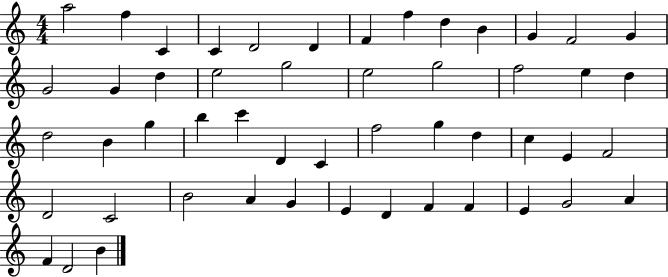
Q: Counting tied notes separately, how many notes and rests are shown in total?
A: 51